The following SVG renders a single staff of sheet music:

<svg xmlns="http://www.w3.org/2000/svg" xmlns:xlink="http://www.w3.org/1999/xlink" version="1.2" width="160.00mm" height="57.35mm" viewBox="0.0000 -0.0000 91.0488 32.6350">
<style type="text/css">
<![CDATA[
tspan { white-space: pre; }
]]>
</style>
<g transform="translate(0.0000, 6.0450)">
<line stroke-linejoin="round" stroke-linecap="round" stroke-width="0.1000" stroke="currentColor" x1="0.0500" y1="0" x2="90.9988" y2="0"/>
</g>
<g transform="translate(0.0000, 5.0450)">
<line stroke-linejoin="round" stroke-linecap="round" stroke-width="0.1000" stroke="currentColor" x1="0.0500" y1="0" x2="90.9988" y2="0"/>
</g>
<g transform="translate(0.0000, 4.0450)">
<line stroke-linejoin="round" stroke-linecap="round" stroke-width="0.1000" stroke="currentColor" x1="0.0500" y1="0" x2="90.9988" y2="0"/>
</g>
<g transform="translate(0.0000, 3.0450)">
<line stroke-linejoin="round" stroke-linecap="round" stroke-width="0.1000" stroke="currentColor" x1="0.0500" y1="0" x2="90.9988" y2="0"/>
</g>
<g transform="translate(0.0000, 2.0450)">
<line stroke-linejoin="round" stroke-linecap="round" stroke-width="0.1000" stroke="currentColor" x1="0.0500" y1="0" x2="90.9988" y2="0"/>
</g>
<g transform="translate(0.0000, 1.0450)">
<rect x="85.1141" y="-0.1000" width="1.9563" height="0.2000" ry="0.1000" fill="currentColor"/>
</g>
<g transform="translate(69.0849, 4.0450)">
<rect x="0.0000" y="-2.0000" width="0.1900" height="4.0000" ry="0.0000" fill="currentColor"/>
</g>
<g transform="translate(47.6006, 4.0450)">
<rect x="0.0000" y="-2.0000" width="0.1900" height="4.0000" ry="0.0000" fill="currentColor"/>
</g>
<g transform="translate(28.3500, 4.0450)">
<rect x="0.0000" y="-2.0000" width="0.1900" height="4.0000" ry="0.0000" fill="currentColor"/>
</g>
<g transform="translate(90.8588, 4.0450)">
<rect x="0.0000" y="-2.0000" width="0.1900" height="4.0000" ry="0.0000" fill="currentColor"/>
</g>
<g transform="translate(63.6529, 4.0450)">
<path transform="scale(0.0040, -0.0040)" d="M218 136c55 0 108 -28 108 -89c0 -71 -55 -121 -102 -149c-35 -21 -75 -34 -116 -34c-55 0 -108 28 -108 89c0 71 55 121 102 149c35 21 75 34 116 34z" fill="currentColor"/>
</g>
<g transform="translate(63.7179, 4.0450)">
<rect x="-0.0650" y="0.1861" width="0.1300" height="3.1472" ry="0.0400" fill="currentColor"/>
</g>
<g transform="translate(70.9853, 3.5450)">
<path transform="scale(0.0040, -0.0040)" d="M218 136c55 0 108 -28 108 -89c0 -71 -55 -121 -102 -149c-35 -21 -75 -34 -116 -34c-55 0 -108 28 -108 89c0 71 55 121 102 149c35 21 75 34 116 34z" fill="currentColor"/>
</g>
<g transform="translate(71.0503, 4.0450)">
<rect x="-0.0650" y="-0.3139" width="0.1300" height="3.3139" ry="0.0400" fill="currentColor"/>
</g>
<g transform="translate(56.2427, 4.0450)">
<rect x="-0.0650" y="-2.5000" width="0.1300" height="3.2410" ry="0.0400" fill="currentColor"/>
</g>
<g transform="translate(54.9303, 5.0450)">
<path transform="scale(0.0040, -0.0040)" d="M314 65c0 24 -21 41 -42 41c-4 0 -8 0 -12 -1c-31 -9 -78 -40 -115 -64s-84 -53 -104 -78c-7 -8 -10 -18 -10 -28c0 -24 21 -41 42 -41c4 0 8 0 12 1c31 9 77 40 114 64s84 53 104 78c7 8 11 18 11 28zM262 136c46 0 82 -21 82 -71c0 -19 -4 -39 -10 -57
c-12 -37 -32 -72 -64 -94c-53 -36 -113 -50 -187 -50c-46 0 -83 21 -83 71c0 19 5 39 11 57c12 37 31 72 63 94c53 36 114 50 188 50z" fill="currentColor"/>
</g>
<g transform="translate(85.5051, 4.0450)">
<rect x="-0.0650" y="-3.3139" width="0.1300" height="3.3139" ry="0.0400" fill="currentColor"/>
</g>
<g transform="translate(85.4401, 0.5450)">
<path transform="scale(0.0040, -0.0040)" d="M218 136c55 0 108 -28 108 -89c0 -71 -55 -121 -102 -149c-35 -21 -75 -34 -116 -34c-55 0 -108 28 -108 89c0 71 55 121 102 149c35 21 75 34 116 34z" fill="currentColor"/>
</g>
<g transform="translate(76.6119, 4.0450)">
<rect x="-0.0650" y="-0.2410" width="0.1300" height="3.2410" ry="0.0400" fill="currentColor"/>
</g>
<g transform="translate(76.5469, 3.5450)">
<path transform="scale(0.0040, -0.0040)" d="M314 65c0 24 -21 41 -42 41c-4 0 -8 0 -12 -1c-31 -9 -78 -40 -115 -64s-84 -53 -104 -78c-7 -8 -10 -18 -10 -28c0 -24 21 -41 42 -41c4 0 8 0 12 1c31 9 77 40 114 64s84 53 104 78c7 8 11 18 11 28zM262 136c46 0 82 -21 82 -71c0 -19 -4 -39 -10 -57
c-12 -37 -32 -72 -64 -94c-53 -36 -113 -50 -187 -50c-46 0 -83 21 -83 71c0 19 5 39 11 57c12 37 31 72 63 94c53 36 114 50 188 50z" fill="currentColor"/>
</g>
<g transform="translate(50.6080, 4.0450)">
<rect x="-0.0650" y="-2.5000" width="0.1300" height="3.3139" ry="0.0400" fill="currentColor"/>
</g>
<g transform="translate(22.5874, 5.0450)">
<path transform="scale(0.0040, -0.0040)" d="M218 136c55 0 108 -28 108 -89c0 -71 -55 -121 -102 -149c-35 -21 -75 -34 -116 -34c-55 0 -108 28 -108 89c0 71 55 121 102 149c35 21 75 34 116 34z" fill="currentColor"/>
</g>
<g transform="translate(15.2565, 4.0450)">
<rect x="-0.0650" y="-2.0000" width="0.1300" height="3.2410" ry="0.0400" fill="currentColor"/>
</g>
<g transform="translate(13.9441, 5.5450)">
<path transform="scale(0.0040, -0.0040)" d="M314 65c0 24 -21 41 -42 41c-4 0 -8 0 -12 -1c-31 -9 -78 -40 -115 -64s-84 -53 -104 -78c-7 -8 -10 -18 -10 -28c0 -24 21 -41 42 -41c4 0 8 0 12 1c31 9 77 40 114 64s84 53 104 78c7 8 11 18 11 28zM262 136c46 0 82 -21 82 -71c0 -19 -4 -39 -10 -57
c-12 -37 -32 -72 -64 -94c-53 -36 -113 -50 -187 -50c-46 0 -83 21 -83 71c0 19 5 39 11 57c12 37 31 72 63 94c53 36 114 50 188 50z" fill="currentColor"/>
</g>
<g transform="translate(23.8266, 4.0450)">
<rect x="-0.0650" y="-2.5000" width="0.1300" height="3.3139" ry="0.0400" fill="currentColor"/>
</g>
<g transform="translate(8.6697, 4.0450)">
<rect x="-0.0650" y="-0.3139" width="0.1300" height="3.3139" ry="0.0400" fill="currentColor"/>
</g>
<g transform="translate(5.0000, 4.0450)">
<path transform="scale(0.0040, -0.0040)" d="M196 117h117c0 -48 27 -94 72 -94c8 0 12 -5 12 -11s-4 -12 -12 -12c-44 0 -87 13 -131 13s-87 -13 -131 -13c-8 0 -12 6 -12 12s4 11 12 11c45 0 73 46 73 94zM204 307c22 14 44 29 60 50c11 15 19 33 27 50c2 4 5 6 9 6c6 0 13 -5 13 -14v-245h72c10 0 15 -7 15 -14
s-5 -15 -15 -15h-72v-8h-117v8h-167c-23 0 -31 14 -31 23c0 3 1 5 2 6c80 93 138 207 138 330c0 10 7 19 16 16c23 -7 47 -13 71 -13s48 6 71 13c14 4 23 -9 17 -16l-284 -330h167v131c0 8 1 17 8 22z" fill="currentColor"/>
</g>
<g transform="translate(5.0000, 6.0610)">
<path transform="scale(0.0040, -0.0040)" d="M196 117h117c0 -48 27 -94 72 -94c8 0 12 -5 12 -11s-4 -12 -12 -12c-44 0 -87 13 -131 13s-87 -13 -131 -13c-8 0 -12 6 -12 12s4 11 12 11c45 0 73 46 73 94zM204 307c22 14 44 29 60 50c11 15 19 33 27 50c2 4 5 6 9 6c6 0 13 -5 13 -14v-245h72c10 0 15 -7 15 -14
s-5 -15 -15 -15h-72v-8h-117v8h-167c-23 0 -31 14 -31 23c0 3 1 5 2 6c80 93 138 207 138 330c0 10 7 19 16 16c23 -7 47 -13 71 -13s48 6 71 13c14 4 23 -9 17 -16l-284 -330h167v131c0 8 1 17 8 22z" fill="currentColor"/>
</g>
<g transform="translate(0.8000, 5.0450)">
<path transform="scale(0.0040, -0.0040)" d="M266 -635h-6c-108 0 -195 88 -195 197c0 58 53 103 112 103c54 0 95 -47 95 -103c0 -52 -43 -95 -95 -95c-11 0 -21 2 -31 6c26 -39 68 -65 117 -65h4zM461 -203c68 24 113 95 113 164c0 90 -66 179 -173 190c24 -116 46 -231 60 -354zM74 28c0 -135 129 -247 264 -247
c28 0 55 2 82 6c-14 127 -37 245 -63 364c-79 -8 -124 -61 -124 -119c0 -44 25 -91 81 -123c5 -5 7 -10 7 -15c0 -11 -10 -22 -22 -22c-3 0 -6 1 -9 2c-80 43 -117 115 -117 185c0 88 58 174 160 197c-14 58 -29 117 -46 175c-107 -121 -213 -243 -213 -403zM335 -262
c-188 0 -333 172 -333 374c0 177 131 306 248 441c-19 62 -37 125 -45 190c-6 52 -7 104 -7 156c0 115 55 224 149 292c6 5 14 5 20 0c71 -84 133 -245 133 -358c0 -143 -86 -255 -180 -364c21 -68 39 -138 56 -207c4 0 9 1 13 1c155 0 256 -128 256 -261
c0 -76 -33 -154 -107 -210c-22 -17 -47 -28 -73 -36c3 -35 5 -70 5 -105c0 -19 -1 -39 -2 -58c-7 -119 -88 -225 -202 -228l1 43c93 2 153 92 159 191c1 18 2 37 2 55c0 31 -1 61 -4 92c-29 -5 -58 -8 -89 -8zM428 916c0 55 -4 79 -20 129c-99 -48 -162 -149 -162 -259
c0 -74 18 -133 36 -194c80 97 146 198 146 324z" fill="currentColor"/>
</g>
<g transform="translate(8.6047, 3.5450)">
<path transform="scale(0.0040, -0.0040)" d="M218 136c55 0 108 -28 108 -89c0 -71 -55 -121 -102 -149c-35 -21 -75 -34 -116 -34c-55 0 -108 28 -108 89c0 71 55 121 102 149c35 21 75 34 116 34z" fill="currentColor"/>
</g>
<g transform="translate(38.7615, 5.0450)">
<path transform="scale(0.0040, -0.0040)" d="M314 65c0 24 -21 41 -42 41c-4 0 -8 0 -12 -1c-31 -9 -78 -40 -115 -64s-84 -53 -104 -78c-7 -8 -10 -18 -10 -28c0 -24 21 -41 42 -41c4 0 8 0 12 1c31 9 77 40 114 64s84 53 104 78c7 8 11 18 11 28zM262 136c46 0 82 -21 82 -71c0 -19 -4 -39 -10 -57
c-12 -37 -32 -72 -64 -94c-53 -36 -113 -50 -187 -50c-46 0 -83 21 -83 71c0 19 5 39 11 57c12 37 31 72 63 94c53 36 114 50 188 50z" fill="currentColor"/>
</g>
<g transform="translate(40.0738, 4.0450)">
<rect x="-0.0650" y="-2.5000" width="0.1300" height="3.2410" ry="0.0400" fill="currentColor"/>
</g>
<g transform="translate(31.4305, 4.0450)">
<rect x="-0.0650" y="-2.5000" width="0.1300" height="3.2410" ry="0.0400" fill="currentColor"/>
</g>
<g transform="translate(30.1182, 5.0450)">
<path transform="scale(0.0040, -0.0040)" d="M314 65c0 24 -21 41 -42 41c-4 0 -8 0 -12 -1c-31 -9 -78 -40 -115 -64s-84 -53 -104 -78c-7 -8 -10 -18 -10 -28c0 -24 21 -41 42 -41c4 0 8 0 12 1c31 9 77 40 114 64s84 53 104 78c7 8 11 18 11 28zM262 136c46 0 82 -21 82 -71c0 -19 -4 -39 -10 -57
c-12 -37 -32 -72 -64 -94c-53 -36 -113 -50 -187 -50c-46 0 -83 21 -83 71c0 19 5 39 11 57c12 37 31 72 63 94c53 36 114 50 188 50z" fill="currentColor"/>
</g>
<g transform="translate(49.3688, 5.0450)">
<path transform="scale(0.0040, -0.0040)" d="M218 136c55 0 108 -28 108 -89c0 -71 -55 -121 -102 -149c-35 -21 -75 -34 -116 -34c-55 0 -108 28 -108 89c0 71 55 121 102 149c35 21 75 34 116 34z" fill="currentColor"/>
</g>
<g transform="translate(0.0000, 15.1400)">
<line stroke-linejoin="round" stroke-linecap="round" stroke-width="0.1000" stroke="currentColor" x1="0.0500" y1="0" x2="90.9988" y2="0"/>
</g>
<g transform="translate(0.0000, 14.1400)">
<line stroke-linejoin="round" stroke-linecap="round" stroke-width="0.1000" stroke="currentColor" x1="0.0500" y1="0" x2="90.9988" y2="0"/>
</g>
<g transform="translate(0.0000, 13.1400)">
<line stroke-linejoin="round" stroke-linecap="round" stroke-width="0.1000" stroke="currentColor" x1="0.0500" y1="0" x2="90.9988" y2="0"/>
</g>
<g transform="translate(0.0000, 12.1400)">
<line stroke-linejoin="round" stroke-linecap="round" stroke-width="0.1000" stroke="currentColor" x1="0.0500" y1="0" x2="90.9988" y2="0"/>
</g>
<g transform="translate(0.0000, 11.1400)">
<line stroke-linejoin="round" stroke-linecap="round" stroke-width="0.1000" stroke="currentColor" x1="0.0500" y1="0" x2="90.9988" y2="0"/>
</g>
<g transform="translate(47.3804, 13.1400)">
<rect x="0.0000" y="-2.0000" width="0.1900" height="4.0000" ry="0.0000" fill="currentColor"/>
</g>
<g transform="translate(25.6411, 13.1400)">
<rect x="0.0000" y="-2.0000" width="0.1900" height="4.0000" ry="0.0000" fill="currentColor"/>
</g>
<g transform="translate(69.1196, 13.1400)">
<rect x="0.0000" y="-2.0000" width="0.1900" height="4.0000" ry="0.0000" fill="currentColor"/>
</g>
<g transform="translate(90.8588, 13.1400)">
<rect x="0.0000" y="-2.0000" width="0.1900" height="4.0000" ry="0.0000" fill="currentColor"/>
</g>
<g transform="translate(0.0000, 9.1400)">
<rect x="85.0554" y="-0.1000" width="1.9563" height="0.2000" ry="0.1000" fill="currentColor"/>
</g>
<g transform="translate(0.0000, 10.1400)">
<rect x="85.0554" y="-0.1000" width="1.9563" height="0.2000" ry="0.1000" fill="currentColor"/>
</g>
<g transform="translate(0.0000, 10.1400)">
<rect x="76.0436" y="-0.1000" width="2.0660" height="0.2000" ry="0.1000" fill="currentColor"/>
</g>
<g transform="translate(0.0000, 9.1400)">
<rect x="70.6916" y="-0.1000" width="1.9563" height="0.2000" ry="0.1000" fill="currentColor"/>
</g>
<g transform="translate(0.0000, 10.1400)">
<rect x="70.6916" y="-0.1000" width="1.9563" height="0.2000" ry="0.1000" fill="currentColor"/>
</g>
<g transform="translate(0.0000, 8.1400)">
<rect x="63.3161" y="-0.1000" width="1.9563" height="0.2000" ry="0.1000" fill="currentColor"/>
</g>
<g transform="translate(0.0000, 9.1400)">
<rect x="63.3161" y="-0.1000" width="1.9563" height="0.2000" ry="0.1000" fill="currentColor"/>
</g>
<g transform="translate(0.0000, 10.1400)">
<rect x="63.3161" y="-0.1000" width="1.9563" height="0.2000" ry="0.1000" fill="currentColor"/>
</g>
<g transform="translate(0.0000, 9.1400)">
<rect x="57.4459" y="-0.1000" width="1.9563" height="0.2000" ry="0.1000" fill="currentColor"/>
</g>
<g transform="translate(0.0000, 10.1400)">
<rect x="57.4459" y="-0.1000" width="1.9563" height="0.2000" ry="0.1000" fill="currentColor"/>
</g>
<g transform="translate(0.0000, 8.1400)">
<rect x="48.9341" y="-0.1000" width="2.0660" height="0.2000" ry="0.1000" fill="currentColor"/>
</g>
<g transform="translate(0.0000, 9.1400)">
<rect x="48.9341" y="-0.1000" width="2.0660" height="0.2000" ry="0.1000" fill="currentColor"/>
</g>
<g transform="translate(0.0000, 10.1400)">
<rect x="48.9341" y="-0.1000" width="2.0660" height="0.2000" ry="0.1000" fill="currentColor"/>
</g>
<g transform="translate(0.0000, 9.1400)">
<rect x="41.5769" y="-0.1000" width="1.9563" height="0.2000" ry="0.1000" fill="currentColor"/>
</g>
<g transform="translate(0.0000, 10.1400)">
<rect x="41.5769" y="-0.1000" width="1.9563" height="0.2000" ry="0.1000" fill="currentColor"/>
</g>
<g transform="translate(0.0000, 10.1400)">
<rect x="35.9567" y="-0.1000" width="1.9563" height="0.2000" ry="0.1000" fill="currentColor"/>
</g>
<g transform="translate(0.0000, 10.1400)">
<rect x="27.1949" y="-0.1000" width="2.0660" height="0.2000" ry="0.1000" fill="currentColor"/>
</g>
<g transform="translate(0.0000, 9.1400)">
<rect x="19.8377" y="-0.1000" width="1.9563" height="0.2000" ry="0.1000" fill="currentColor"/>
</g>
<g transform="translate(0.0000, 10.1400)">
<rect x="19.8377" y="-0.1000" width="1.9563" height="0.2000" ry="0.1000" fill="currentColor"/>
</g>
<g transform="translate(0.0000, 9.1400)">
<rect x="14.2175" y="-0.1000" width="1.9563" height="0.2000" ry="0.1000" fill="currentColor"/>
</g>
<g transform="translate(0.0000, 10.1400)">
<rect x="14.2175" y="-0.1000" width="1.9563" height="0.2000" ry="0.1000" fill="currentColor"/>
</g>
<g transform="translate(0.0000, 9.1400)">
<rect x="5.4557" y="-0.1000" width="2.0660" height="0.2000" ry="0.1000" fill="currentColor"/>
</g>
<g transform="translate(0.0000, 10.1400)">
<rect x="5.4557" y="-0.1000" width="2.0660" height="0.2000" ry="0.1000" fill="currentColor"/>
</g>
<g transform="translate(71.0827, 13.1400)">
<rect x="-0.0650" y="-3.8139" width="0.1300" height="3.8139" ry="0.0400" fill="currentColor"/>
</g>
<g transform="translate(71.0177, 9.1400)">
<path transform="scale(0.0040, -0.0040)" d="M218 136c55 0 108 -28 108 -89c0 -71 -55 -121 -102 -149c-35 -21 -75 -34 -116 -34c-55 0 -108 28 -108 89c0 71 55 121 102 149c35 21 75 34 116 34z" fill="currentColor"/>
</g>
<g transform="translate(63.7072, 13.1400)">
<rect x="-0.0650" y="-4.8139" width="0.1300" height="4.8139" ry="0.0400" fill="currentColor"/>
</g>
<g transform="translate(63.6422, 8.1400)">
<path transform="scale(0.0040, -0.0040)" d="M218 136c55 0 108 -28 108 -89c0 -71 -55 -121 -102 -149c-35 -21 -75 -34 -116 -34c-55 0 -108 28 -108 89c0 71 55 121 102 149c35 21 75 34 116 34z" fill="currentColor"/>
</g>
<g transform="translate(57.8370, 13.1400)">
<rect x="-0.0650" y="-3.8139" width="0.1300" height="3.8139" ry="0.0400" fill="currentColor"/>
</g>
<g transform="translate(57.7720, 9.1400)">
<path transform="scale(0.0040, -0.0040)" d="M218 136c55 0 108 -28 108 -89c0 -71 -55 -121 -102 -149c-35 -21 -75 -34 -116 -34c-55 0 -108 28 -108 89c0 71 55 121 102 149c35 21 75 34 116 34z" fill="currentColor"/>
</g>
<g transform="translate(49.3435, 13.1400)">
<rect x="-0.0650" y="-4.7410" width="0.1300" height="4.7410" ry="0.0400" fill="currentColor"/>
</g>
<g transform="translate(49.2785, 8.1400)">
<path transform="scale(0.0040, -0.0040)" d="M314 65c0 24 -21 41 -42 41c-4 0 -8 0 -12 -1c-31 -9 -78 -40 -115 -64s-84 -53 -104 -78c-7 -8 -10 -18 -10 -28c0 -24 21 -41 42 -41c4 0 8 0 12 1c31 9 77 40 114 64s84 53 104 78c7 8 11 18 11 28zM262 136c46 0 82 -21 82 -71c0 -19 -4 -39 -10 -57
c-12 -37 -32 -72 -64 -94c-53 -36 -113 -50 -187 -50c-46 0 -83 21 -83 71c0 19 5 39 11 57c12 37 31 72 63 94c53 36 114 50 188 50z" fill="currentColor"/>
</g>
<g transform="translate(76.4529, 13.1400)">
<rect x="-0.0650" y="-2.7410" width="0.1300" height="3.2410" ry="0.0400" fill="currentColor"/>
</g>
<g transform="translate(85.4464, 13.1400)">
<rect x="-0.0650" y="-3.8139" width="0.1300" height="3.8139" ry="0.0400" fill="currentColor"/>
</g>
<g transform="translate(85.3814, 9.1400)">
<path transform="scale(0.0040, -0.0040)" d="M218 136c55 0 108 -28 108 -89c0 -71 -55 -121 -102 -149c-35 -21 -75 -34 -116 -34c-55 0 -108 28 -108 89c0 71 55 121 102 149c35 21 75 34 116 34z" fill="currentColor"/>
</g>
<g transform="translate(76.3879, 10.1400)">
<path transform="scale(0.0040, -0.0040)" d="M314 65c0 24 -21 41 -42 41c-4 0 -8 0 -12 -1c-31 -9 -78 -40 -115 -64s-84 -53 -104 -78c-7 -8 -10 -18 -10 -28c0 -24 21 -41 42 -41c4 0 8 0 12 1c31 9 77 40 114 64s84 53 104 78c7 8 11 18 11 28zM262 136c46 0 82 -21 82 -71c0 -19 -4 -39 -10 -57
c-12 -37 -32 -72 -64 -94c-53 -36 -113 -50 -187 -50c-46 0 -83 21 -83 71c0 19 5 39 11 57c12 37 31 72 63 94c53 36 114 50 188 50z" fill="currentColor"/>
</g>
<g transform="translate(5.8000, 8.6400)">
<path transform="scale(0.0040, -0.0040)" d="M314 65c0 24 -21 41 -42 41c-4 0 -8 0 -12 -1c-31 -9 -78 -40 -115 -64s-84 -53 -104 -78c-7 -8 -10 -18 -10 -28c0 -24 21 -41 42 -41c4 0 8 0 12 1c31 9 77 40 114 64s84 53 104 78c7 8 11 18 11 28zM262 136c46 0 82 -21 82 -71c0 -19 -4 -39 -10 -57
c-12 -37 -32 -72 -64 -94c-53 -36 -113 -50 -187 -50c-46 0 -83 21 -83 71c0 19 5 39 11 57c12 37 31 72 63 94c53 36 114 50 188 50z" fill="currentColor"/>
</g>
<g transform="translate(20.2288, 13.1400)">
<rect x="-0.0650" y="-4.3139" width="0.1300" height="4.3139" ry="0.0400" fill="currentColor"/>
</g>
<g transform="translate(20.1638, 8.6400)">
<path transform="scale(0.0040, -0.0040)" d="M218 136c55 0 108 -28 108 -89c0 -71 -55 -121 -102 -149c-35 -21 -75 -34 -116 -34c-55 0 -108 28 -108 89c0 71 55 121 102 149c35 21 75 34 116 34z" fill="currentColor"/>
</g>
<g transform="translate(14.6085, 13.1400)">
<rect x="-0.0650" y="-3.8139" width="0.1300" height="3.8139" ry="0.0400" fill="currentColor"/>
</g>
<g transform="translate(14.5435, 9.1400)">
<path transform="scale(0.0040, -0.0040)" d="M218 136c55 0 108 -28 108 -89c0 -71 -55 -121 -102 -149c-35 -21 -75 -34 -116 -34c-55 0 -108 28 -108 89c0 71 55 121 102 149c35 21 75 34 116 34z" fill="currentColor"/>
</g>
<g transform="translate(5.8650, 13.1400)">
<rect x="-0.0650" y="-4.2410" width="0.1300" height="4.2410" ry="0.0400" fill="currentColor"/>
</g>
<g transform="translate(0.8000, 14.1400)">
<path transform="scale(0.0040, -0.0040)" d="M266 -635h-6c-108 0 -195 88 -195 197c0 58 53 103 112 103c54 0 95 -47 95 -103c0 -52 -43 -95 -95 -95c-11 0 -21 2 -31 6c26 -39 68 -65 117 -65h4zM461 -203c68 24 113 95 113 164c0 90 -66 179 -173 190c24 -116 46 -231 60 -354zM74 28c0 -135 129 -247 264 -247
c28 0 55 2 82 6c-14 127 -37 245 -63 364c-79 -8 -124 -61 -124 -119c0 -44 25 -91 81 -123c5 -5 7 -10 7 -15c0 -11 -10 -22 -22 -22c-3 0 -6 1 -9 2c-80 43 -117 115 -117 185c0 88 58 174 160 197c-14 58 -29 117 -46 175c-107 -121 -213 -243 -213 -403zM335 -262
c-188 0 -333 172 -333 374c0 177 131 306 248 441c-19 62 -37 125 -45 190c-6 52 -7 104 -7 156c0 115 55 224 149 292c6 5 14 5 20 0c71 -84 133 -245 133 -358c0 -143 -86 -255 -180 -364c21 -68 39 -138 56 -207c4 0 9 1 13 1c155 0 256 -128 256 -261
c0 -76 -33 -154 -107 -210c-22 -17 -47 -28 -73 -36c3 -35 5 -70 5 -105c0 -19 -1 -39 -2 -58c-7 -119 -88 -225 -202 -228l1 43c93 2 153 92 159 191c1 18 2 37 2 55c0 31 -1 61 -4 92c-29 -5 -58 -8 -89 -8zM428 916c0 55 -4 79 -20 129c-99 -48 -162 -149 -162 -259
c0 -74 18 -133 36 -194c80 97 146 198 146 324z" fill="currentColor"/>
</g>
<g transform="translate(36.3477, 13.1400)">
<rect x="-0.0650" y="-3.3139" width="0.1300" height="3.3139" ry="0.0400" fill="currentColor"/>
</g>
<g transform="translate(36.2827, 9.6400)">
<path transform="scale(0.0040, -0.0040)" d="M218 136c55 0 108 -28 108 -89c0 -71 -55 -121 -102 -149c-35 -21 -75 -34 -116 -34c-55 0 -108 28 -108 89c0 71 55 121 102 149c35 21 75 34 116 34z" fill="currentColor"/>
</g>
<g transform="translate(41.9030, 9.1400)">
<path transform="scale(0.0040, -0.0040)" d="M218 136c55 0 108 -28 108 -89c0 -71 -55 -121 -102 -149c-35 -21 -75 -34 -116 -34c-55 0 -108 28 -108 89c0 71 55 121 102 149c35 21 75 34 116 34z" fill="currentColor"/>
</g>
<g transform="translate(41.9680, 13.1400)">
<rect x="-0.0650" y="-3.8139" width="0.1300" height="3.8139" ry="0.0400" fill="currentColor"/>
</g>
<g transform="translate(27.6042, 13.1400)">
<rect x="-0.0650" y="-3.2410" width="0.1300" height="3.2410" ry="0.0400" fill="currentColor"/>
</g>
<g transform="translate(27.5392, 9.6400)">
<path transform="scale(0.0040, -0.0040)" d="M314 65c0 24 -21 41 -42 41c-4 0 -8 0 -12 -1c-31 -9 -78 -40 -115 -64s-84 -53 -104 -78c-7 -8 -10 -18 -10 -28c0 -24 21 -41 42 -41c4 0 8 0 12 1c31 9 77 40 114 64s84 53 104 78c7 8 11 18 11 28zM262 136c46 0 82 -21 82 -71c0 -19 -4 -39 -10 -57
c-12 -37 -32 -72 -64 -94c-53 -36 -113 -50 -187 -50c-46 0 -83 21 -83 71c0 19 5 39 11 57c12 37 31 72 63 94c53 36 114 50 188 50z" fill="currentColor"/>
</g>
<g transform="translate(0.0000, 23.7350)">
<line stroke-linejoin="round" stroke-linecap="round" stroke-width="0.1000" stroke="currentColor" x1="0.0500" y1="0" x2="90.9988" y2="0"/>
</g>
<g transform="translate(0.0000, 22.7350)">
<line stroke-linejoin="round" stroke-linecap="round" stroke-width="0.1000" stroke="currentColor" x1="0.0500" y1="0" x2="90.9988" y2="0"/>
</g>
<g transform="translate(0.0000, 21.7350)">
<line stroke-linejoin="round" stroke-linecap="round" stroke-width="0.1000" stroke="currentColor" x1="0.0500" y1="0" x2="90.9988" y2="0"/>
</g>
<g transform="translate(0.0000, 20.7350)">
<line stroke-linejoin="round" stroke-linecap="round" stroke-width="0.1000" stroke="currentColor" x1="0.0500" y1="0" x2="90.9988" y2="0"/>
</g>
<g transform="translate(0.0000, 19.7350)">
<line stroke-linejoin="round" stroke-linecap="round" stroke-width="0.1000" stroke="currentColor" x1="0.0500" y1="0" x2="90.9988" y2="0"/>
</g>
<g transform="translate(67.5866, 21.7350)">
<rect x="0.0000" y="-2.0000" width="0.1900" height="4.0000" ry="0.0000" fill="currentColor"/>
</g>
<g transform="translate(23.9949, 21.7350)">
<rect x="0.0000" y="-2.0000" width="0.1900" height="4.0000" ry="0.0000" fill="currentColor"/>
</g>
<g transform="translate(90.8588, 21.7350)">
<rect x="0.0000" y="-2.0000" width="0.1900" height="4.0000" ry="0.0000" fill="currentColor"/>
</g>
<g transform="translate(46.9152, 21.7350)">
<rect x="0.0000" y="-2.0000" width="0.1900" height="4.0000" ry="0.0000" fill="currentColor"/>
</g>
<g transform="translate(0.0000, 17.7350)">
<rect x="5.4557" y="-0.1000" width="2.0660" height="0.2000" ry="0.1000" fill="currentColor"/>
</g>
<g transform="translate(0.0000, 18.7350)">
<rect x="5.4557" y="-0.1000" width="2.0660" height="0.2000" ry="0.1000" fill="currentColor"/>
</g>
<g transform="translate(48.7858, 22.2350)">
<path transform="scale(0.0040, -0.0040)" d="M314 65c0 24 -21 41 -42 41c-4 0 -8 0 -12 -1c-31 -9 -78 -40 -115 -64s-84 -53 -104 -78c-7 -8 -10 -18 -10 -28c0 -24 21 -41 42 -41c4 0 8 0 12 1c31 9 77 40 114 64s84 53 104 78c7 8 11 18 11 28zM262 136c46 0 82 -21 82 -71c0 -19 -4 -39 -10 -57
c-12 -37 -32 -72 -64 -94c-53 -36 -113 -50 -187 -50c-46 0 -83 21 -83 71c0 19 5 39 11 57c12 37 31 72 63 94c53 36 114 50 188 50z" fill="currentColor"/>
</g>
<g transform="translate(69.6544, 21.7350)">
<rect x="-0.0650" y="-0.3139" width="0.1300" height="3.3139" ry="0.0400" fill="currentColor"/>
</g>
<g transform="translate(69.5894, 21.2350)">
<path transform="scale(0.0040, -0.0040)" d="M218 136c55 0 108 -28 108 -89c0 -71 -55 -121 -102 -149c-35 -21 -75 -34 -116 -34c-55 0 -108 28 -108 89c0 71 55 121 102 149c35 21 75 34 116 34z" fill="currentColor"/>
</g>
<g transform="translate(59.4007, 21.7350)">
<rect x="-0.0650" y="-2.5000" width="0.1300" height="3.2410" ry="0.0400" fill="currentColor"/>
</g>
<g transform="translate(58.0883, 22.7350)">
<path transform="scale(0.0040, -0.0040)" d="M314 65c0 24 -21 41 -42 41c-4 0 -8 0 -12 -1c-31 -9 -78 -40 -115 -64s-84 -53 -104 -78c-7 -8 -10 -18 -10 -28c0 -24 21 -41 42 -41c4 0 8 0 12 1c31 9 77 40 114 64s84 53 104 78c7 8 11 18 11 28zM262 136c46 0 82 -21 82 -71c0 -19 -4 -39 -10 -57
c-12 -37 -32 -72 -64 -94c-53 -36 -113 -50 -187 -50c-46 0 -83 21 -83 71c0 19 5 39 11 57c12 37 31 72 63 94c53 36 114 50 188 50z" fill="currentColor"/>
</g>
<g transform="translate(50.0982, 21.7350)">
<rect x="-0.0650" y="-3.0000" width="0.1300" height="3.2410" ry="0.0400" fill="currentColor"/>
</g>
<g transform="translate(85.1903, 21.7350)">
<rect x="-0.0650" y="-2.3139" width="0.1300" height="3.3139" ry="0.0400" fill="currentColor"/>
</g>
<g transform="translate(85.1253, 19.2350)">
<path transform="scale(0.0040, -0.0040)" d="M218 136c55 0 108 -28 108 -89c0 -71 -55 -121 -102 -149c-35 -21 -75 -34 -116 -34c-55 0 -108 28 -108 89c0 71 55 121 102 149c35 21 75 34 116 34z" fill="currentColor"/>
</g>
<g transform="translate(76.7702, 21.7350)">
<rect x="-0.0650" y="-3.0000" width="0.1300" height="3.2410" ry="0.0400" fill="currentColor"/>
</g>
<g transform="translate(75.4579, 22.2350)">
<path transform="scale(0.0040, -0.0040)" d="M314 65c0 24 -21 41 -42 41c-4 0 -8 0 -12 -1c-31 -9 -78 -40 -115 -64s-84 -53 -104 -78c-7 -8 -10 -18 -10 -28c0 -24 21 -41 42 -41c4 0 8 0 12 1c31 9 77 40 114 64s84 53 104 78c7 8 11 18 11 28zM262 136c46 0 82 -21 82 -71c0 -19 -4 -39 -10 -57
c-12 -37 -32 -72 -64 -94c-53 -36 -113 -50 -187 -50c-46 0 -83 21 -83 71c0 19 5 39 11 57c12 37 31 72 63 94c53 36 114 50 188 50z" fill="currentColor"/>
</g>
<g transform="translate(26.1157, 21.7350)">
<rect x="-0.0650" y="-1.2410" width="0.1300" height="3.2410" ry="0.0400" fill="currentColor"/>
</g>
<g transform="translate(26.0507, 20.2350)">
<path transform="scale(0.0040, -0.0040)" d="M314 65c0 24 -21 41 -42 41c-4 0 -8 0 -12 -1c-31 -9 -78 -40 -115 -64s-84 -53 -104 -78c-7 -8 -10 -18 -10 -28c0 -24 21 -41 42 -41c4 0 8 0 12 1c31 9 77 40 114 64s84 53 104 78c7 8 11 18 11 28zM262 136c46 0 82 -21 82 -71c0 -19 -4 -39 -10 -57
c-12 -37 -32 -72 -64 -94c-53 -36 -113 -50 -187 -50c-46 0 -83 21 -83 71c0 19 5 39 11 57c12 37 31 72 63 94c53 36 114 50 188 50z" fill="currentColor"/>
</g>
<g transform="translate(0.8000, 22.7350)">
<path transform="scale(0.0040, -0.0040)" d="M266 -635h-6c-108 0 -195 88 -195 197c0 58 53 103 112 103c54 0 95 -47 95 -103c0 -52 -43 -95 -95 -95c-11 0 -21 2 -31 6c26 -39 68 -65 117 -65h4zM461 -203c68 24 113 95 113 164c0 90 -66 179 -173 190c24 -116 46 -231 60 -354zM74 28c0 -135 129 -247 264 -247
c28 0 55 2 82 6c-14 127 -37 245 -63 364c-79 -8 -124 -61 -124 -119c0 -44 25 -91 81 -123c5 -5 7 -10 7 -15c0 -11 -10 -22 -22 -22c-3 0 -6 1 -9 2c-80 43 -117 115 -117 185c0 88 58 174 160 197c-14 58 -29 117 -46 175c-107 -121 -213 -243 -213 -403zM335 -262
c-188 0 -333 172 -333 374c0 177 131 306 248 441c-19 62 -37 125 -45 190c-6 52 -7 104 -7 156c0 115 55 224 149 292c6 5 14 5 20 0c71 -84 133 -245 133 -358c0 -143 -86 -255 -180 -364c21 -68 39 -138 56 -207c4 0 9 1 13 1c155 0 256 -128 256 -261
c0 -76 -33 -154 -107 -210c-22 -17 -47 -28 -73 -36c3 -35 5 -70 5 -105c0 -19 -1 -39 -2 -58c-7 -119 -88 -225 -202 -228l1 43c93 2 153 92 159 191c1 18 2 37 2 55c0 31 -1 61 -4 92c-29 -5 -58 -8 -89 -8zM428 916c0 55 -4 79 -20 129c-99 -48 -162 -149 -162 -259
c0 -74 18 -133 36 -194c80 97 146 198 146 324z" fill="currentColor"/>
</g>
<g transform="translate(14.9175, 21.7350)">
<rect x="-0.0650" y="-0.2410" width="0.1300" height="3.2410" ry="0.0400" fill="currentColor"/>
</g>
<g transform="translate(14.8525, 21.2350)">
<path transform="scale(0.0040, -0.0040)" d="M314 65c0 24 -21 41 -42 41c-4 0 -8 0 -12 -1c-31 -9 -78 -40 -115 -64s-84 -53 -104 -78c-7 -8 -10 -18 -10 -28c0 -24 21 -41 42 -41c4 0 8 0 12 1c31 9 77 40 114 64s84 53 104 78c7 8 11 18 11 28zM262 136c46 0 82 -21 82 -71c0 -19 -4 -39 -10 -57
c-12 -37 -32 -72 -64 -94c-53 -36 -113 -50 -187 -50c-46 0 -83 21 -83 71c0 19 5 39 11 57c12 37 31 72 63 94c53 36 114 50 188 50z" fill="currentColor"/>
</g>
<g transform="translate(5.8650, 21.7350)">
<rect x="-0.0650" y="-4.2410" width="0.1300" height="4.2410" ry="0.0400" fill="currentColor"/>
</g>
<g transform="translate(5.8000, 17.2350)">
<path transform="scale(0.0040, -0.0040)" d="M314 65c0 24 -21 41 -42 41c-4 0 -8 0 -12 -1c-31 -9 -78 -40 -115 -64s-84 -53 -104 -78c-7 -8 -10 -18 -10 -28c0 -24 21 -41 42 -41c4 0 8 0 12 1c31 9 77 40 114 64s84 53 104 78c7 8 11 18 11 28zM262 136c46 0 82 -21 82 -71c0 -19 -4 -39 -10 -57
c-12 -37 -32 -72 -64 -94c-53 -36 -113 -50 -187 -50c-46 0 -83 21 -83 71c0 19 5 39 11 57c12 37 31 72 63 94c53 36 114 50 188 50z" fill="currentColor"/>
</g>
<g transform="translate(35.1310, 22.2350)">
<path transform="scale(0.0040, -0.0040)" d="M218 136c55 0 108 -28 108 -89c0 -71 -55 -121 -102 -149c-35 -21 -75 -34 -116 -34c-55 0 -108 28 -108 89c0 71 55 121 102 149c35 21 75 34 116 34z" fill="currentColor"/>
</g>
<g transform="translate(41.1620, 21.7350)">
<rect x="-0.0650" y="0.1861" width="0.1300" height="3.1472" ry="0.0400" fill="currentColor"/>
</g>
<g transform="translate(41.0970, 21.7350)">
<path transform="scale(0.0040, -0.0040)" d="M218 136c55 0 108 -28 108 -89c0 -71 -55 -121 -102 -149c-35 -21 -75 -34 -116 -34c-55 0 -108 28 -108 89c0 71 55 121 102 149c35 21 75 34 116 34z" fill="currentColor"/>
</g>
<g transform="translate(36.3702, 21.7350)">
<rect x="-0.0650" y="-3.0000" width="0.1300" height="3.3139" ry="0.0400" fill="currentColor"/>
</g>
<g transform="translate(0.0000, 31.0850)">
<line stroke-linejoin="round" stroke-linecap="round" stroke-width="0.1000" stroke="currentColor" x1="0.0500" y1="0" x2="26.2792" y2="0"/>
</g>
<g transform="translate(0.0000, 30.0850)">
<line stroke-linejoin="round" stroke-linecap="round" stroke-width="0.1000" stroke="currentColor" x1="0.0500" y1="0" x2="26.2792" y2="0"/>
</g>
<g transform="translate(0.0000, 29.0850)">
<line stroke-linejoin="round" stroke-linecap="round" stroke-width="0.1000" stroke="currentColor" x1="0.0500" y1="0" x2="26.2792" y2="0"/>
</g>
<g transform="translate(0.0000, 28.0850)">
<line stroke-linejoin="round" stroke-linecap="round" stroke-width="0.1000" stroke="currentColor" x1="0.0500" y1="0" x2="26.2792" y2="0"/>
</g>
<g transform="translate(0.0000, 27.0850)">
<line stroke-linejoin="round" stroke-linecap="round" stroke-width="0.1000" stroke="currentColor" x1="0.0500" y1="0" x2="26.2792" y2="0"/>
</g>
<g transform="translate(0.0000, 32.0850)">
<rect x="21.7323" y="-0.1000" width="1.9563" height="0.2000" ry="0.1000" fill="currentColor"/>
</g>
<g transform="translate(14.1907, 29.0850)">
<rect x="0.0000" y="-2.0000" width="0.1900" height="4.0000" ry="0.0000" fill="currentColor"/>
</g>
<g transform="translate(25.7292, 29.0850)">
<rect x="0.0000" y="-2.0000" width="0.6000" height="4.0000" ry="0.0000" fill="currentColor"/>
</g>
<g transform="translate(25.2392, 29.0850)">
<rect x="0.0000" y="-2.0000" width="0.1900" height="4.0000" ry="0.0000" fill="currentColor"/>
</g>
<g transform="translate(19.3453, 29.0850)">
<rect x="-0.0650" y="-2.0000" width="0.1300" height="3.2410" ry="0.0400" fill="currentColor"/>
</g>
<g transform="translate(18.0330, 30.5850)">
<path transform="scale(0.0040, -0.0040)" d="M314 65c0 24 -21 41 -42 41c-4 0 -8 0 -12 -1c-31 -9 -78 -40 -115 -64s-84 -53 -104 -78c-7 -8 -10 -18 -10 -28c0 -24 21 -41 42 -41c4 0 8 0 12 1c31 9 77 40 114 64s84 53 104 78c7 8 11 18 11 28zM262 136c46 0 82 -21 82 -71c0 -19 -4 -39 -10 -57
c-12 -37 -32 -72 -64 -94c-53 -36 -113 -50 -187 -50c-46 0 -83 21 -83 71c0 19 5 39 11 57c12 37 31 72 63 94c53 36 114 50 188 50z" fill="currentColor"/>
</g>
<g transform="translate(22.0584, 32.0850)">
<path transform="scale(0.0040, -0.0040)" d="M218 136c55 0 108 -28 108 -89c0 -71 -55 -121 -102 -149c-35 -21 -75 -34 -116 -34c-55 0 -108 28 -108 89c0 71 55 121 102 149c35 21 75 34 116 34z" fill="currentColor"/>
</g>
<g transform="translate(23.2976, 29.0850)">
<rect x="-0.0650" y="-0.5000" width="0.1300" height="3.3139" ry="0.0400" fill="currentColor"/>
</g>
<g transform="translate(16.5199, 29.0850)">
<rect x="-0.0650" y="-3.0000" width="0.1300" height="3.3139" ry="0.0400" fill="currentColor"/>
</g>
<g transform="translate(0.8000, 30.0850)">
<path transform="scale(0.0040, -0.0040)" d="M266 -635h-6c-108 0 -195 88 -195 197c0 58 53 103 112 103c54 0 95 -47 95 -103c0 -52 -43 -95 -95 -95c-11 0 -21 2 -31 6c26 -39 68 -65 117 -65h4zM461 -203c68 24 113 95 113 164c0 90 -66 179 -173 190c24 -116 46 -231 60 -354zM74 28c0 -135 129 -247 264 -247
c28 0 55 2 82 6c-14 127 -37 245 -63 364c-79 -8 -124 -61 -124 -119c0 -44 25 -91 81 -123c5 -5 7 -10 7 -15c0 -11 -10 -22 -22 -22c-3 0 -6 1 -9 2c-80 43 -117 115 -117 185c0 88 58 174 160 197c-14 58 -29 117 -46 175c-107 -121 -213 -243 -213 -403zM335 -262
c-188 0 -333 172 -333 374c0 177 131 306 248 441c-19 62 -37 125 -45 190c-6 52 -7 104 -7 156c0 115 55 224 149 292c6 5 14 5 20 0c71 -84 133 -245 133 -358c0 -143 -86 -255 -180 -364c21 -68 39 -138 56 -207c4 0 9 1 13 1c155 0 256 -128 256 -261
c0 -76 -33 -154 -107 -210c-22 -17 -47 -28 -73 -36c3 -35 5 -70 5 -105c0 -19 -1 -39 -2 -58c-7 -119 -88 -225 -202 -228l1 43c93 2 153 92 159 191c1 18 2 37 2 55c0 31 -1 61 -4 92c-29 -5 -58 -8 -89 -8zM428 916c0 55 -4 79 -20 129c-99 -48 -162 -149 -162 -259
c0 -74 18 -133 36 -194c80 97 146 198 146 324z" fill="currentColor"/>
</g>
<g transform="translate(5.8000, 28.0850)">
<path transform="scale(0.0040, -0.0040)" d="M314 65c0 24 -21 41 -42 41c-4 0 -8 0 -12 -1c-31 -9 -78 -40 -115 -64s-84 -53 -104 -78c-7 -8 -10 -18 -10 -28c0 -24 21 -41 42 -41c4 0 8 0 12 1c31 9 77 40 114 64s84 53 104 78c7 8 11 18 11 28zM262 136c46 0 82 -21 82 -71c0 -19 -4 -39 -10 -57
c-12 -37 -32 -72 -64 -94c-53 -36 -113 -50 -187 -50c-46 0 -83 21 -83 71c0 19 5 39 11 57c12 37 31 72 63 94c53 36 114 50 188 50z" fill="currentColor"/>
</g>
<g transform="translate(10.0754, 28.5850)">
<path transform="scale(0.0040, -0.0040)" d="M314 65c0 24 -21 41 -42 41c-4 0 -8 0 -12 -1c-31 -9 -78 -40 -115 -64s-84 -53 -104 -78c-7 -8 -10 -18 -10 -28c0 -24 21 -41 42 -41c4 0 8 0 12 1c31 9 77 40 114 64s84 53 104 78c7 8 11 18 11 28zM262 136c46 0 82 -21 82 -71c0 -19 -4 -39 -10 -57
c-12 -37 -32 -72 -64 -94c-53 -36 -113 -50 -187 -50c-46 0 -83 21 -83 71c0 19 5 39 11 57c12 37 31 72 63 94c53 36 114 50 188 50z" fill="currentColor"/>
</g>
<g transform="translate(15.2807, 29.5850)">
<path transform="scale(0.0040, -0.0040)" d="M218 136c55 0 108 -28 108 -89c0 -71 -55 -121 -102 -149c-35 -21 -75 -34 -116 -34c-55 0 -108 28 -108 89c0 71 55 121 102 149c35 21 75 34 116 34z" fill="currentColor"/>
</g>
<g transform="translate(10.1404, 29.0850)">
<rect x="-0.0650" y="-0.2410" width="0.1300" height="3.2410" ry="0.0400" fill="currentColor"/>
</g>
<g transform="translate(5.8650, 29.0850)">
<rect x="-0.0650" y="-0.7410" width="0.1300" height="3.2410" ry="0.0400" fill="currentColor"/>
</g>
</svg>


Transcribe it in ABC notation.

X:1
T:
M:4/4
L:1/8
K:C
c2 F4 G2 | G4 G4 | G2 G4 B2 | c2 c4 b2 |
d'4 c'2 d'2 | b4 b2 c'2 | e'4 c'2 e'2 | c'2 a4 c'2 |
d'4 c4 | e4 A2 B2 | A4 G4 | c2 A4 g2 |
d4 c4 | A2 F4 C2 |]